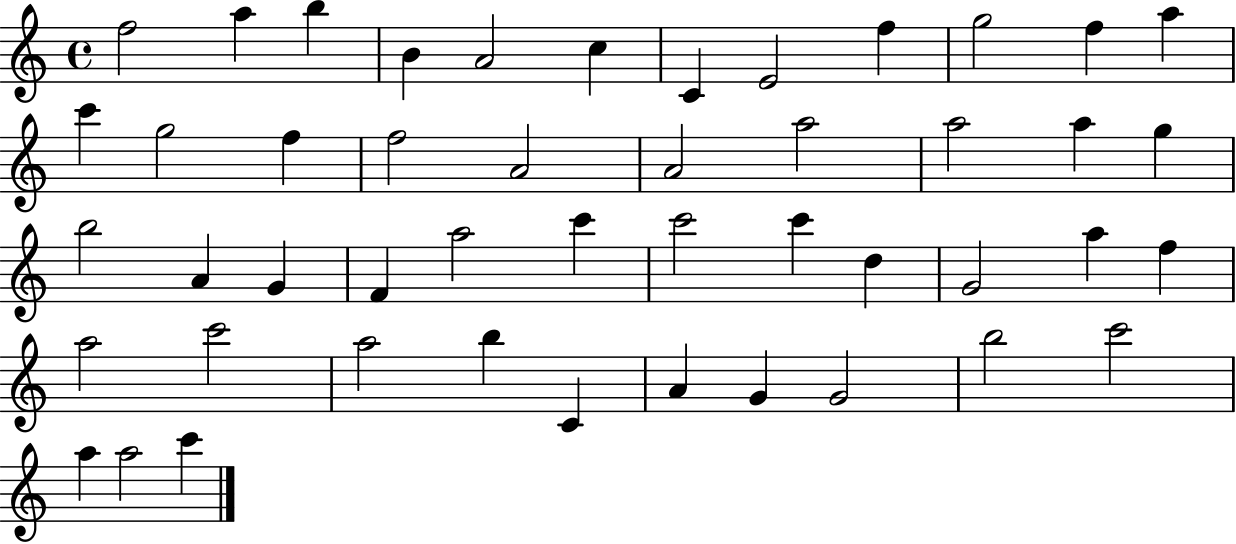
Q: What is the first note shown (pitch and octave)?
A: F5